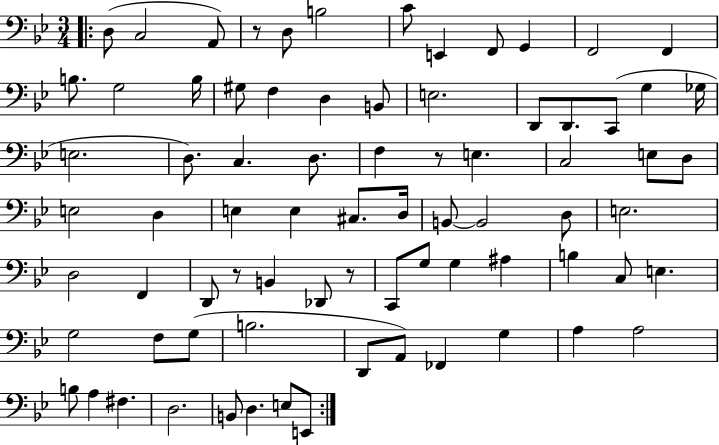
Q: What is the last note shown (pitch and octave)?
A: E2